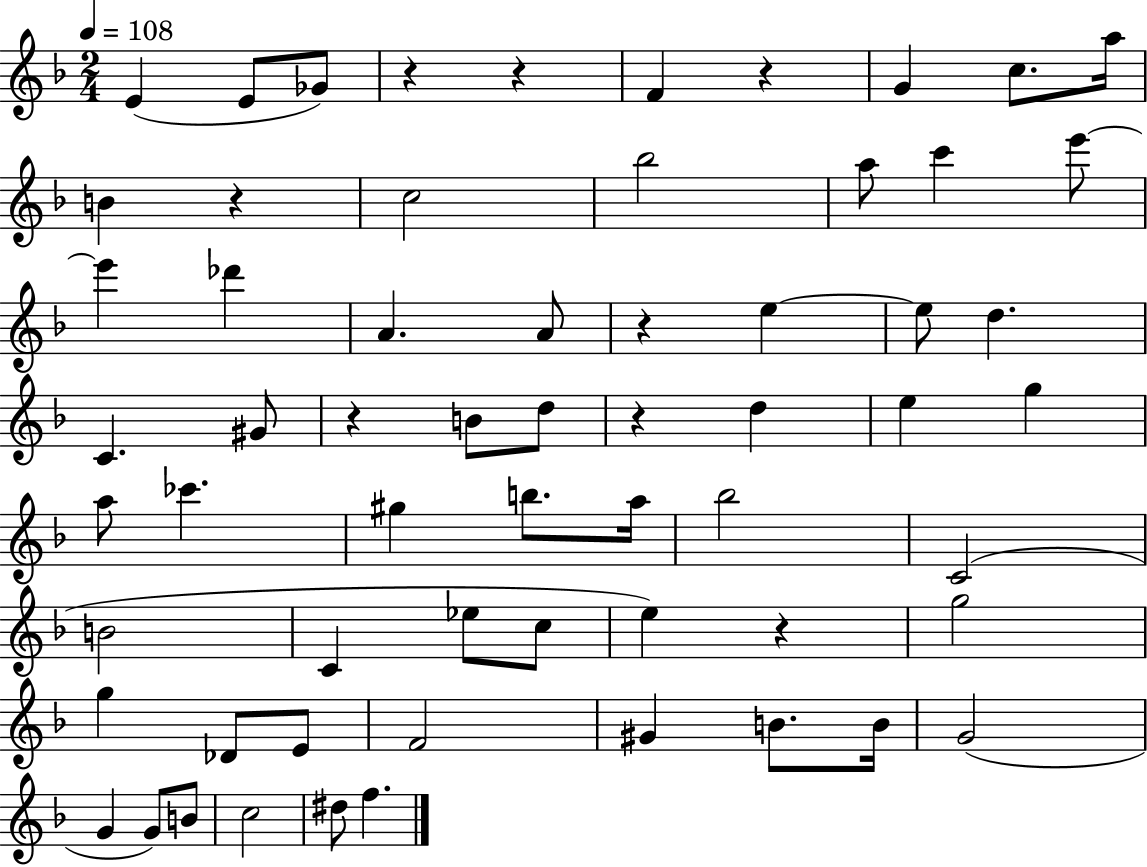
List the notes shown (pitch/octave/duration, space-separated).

E4/q E4/e Gb4/e R/q R/q F4/q R/q G4/q C5/e. A5/s B4/q R/q C5/h Bb5/h A5/e C6/q E6/e E6/q Db6/q A4/q. A4/e R/q E5/q E5/e D5/q. C4/q. G#4/e R/q B4/e D5/e R/q D5/q E5/q G5/q A5/e Cb6/q. G#5/q B5/e. A5/s Bb5/h C4/h B4/h C4/q Eb5/e C5/e E5/q R/q G5/h G5/q Db4/e E4/e F4/h G#4/q B4/e. B4/s G4/h G4/q G4/e B4/e C5/h D#5/e F5/q.